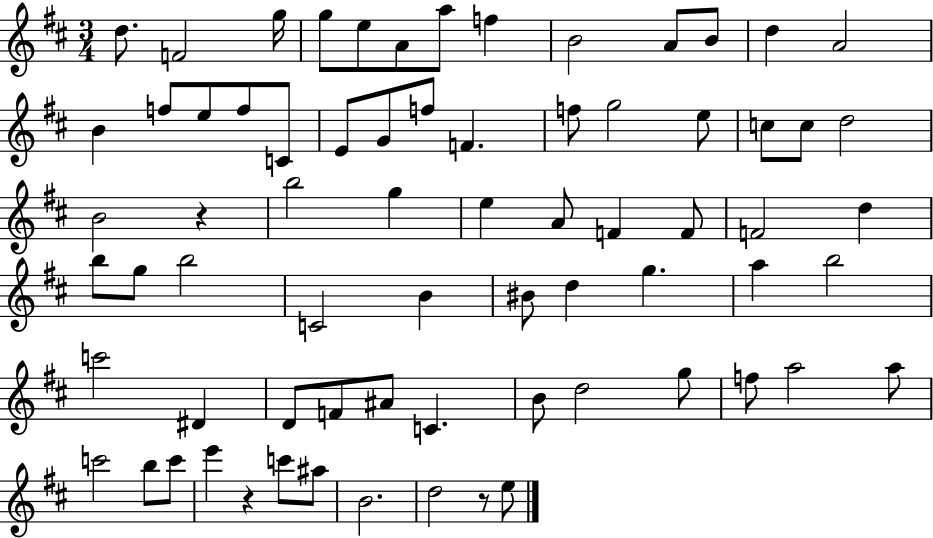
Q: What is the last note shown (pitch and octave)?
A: E5